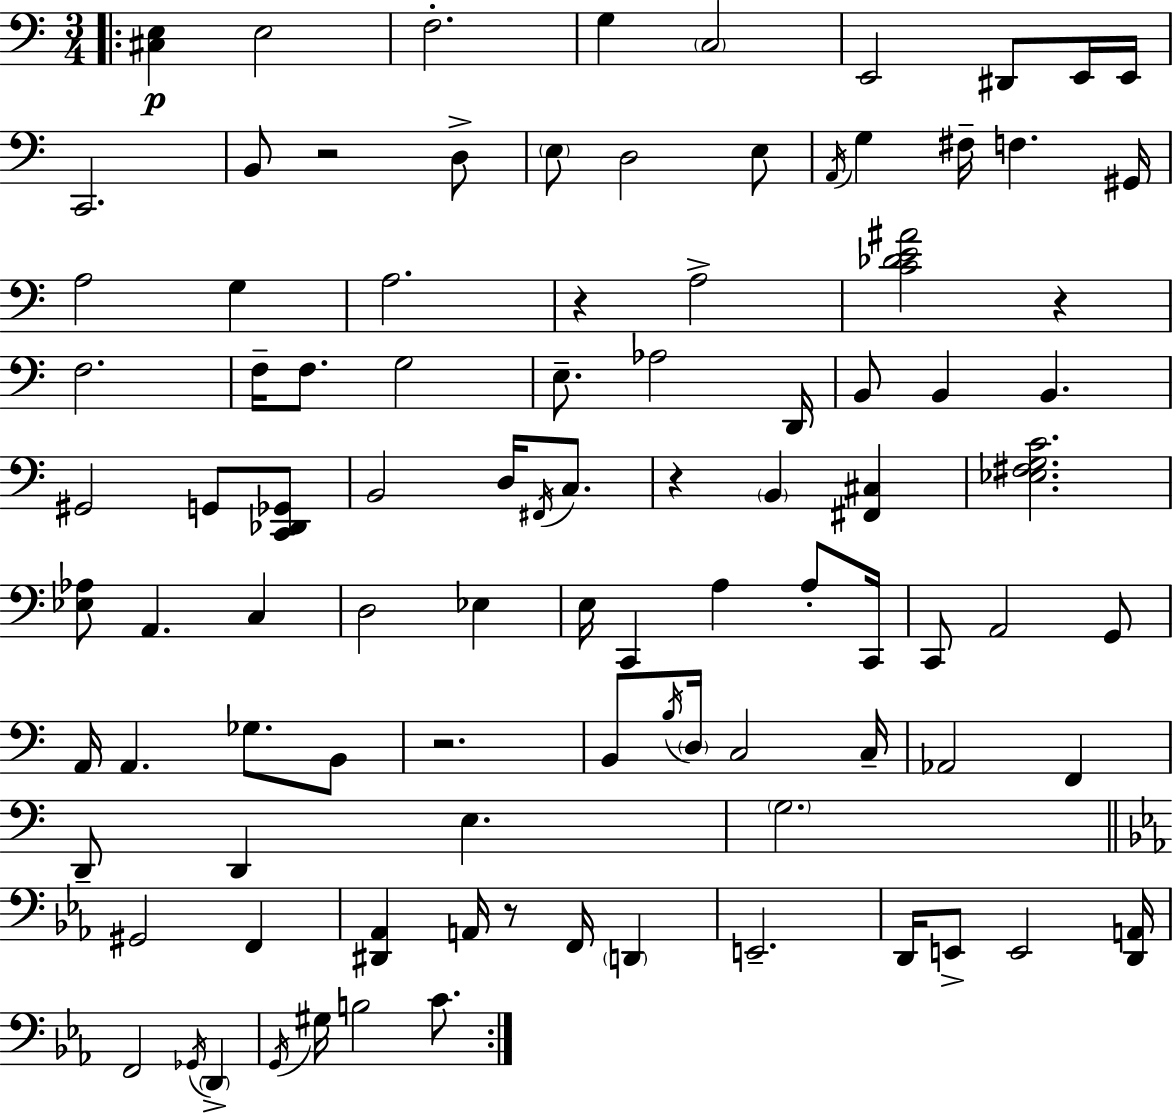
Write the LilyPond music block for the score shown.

{
  \clef bass
  \numericTimeSignature
  \time 3/4
  \key a \minor
  \repeat volta 2 { \bar ".|:" <cis e>4\p e2 | f2.-. | g4 \parenthesize c2 | e,2 dis,8 e,16 e,16 | \break c,2. | b,8 r2 d8-> | \parenthesize e8 d2 e8 | \acciaccatura { a,16 } g4 fis16-- f4. gis,16 | \break a2 g4 | a2. | r4 a2-> | <c' des' e' ais'>2 r4 | \break f2. | f16-- f8. g2 | e8.-- aes2 d,16 | b,8 b,4 b,4. | \break gis,2 g,8 <c, des, ges,>8 | b,2 d16 \acciaccatura { fis,16 } c8. | r4 \parenthesize b,4 <fis, cis>4 | <ees fis g c'>2. | \break <ees aes>8 a,4. c4 | d2 ees4 | e16 c,4 a4 a8-. c,16 | c,8 a,2 g,8 | \break a,16 a,4. ges8. b,8 | r2. | b,8 \acciaccatura { b16 } \parenthesize d16 c2 c16-- | aes,2 f,4 | \break d,8-- d,4 e4. | \parenthesize g2. | \bar "||" \break \key ees \major gis,2 f,4 | <dis, aes,>4 a,16 r8 f,16 \parenthesize d,4 | e,2.-- | d,16 e,8-> e,2 <d, a,>16 | \break f,2 \acciaccatura { ges,16 } \parenthesize d,4-> | \acciaccatura { g,16 } gis16 b2 c'8. | }
}